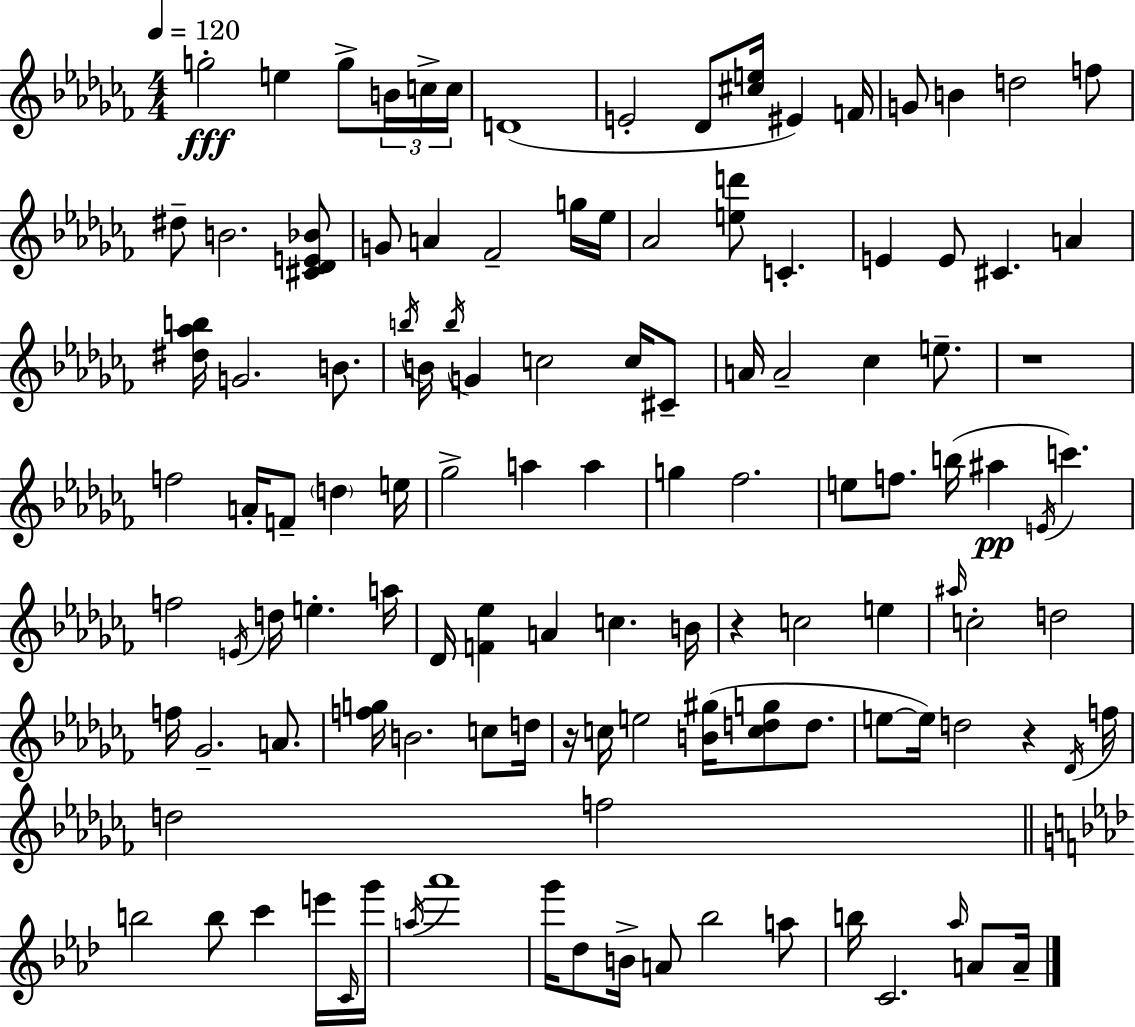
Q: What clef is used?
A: treble